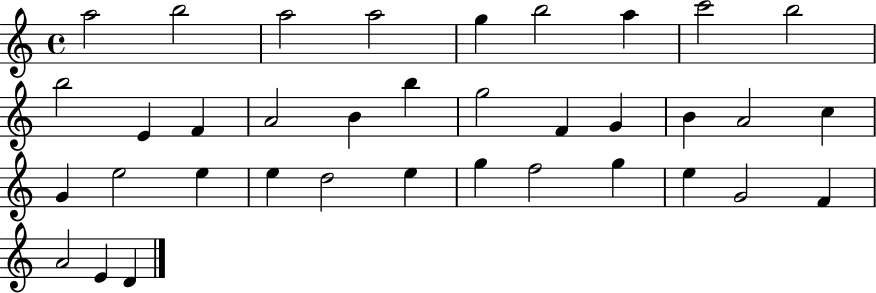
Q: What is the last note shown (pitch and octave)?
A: D4